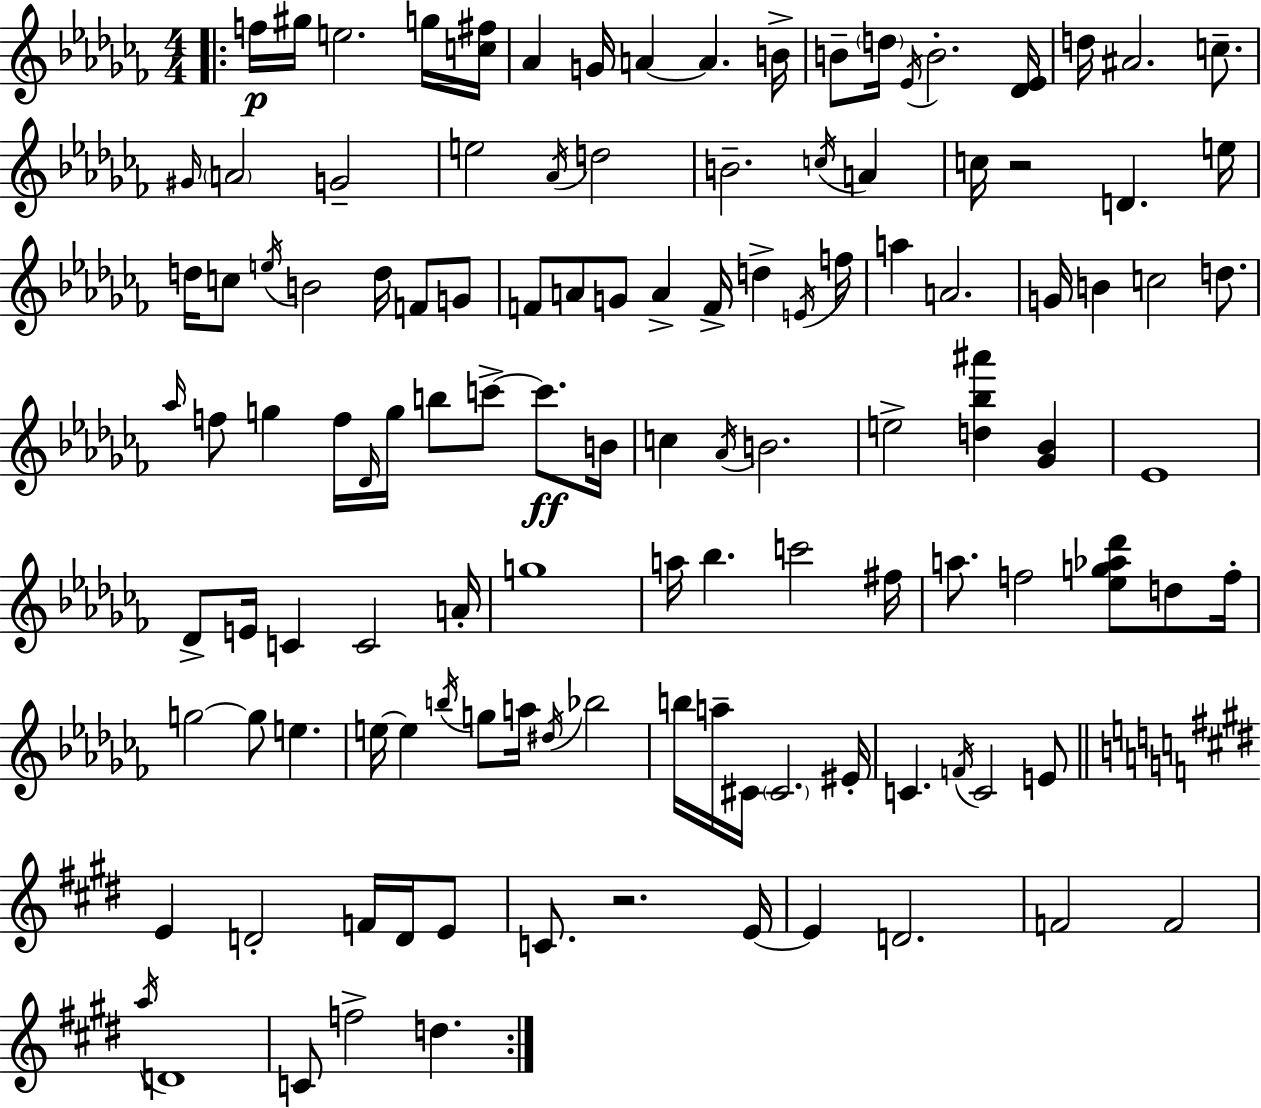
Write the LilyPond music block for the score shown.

{
  \clef treble
  \numericTimeSignature
  \time 4/4
  \key aes \minor
  \repeat volta 2 { \bar ".|:" f''16\p gis''16 e''2. g''16 <c'' fis''>16 | aes'4 g'16 a'4~ a'4. b'16-> | b'8-- \parenthesize d''16 \acciaccatura { ees'16 } b'2.-. <des' ees'>16 | d''16 ais'2. c''8.-- | \break \grace { gis'16 } \parenthesize a'2 g'2-- | e''2 \acciaccatura { aes'16 } d''2 | b'2.-- \acciaccatura { c''16 } a'4 | c''16 r2 d'4. e''16 | \break d''16 c''8 \acciaccatura { e''16 } b'2 d''16 f'8 g'8 | f'8 a'8 g'8 a'4-> f'16-> d''4-> \acciaccatura { e'16 } f''16 | a''4 a'2. | g'16 b'4 c''2 d''8. | \break \grace { aes''16 } f''8 g''4 f''16 \grace { des'16 } g''16 b''8 c'''8->~ c'''8.\ff b'16 | c''4 \acciaccatura { aes'16 } b'2. | e''2-> <d'' bes'' ais'''>4 <ges' bes'>4 | ees'1 | \break des'8-> e'16 c'4 c'2 a'16-. | g''1 | a''16 bes''4. c'''2 fis''16 | a''8. f''2 <ees'' g'' aes'' des'''>8 d''8 f''16-. | \break g''2~ g''8 e''4. | e''16~ e''4 \acciaccatura { b''16 } g''8 a''16 \acciaccatura { dis''16 } bes''2 | b''16 a''16-- cis'16 \parenthesize cis'2. eis'16-. | c'4. \acciaccatura { f'16 } c'2 e'8 | \break \bar "||" \break \key e \major e'4 d'2-. f'16 d'16 e'8 | c'8. r2. e'16~ | e'4 d'2. | f'2 f'2 | \break \acciaccatura { a''16 } d'1 | c'8 f''2-> d''4. | }
}